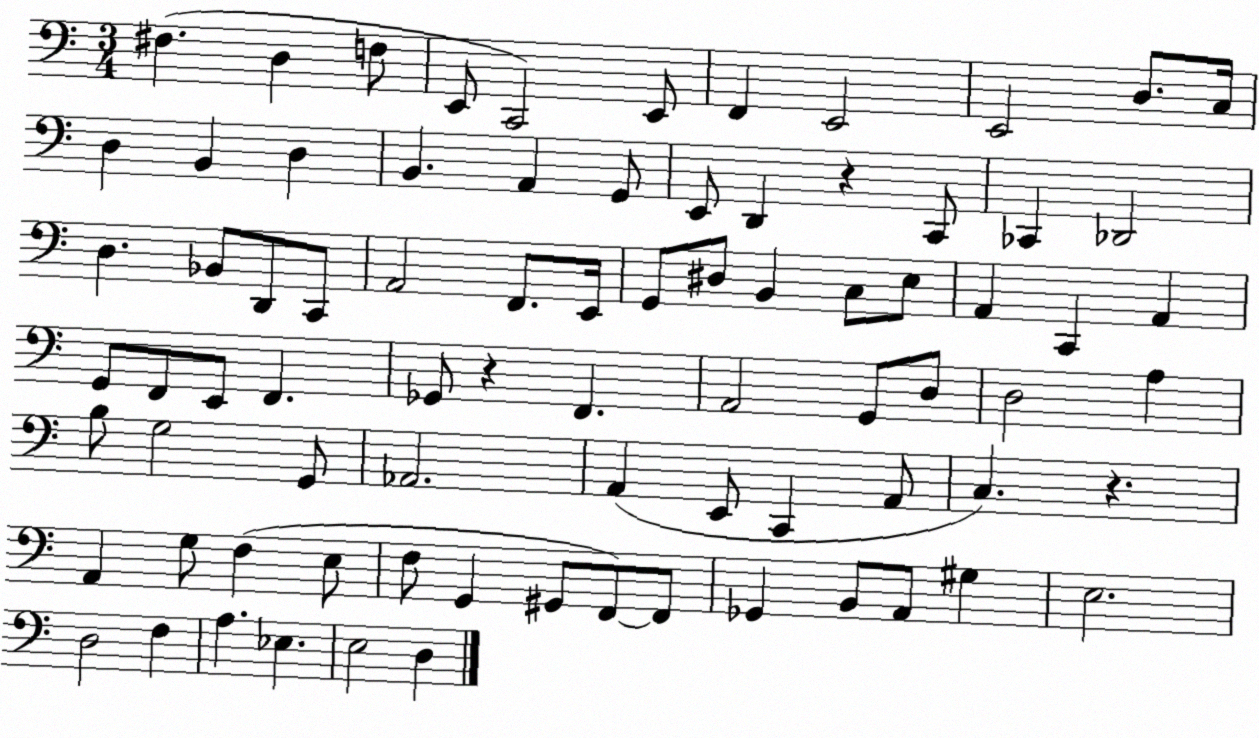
X:1
T:
M:3/4
L:1/8
K:C clef=bass
(^F,3 D,2 =F, | E,, C,,4) E,, | F,,2 E,,4 | E,,4 D,3/2 C,/2 |
D,2 B,,2 D,2 | B,,3 A,,2 G,, | E,, D,,2 z2 C,, | _C,,2 _D,,4 |
D,3 _B,, D,, C,, | A,,4 F,,3/2 E,,/2 | G,, ^D, B,,2 C, E, | A,,2 C,,2 A,,2 |
G,, F,, E,, F,,3 | _G,, z2 F,,3 | A,,4 G,, D, | D,4 A,2 |
B, G,4 G,, | _A,,6 | (A,,2 E,, C,,2 A,, | C,3) z3 |
A,,2 G, (F,2 E, | F, G,,2 ^G,, F,,-) F,, | _G,,2 B,, A,, ^G,2 | E,6 |
D,4 F,2 | A,3 _E,3 | E,4 D,2 |]